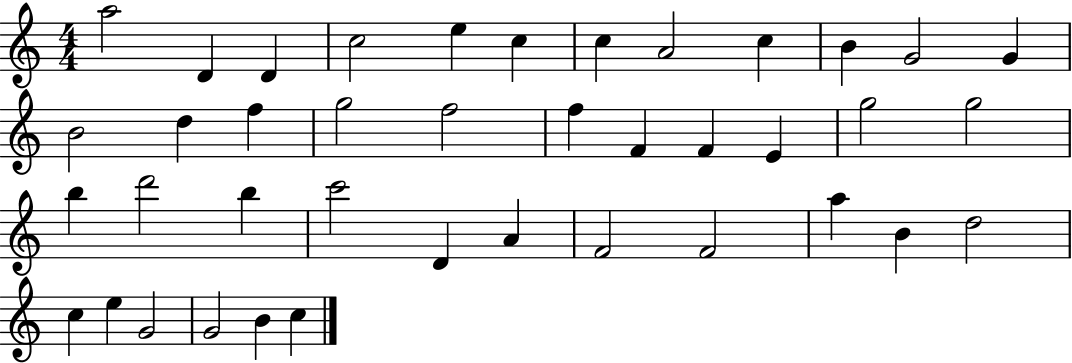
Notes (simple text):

A5/h D4/q D4/q C5/h E5/q C5/q C5/q A4/h C5/q B4/q G4/h G4/q B4/h D5/q F5/q G5/h F5/h F5/q F4/q F4/q E4/q G5/h G5/h B5/q D6/h B5/q C6/h D4/q A4/q F4/h F4/h A5/q B4/q D5/h C5/q E5/q G4/h G4/h B4/q C5/q